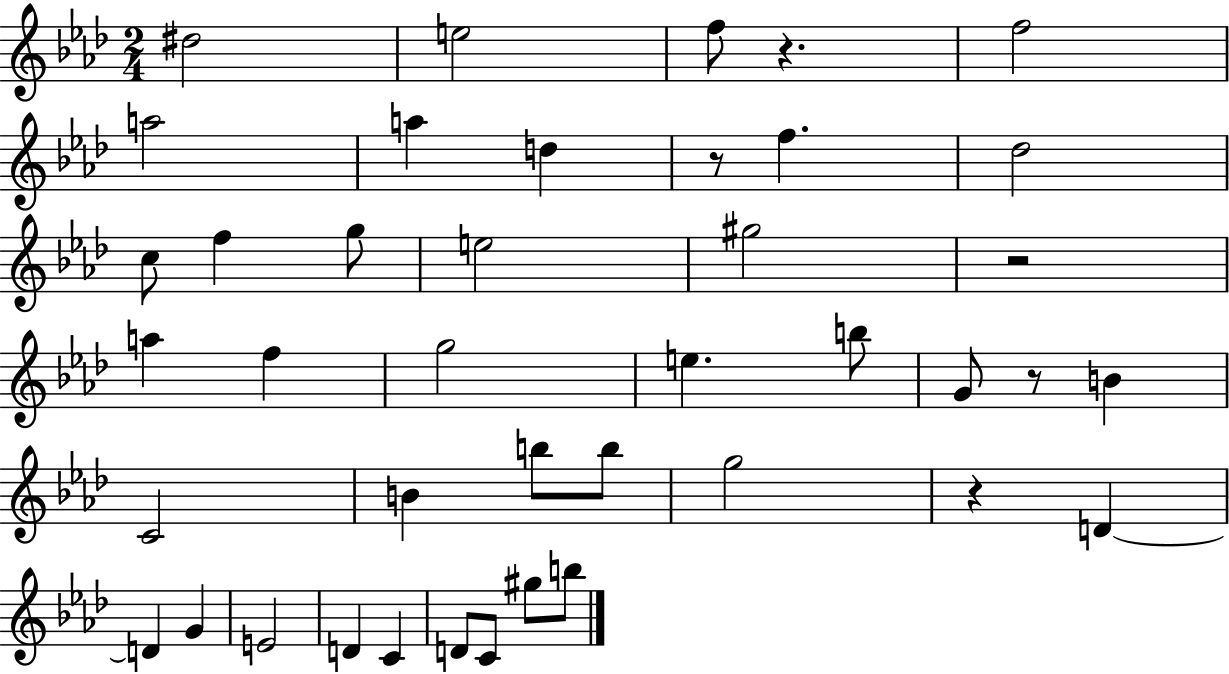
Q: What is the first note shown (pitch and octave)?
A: D#5